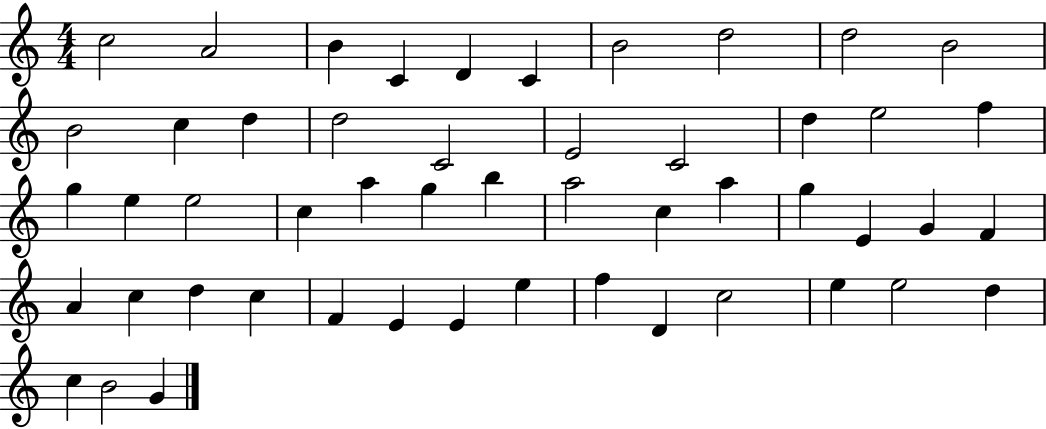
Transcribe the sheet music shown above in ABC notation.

X:1
T:
M:4/4
L:1/8
K:C
c4 A4 | B2 C2 D2 C2 | B4 d4 | d4 B4 |
B4 c2 d2 | d4 C4 | E4 C4 | d2 e4 f2 |
g2 e2 e4 | c2 a2 g2 b2 | a4 c2 a2 | g2 E2 G2 F2 |
A2 c2 d2 c2 | F2 E2 E2 e2 | f2 D2 c4 | e2 e4 d2 |
c2 B4 G2 |]